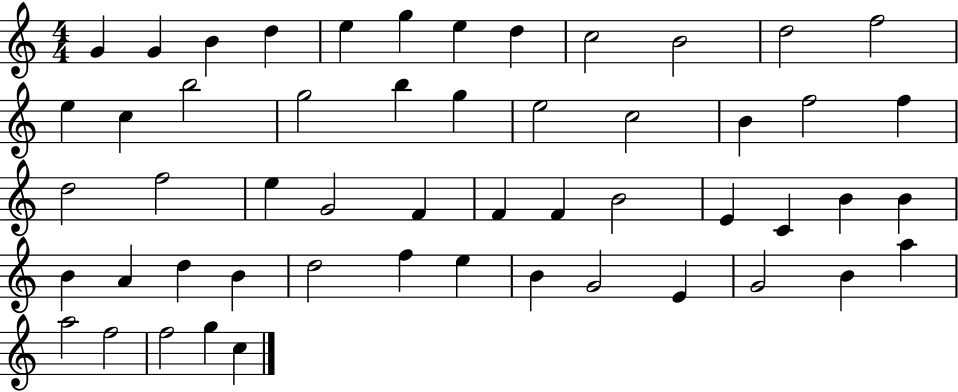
G4/q G4/q B4/q D5/q E5/q G5/q E5/q D5/q C5/h B4/h D5/h F5/h E5/q C5/q B5/h G5/h B5/q G5/q E5/h C5/h B4/q F5/h F5/q D5/h F5/h E5/q G4/h F4/q F4/q F4/q B4/h E4/q C4/q B4/q B4/q B4/q A4/q D5/q B4/q D5/h F5/q E5/q B4/q G4/h E4/q G4/h B4/q A5/q A5/h F5/h F5/h G5/q C5/q